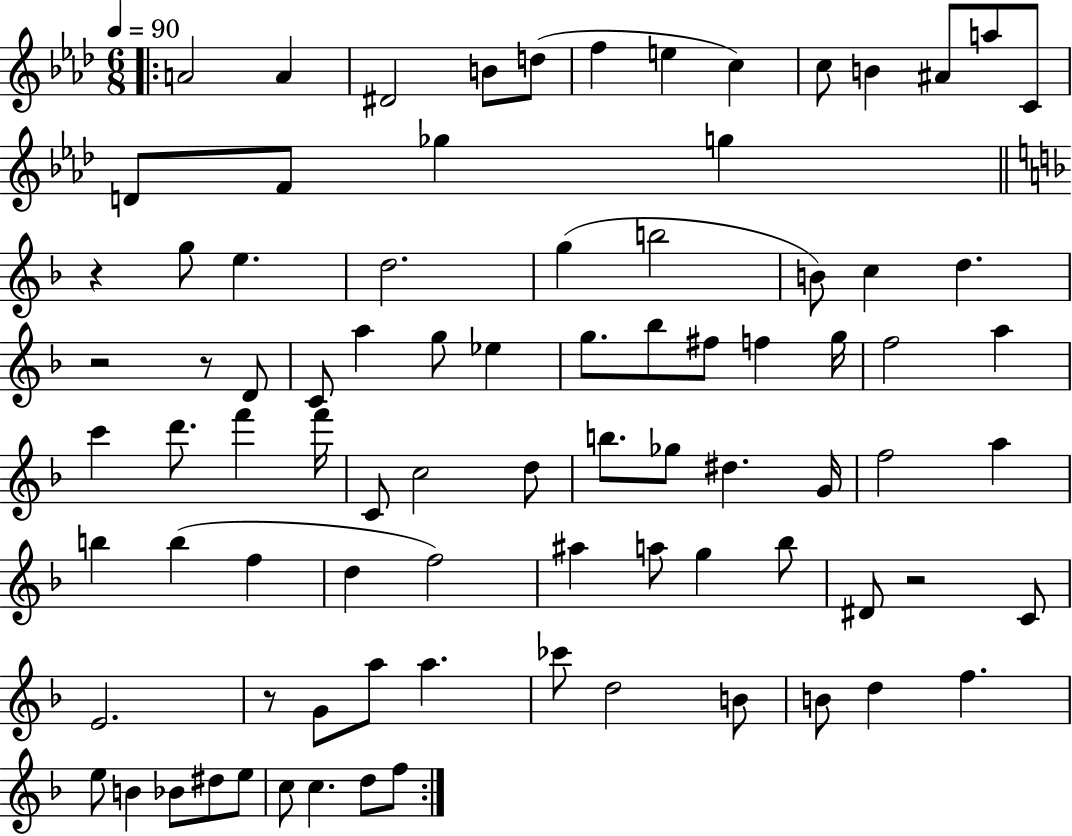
X:1
T:
M:6/8
L:1/8
Q:1/4=90
K:Ab
|: =A4 =A2 | ^D4 =B (=d | f2 =e2 c2) | c =B2 ^A =a C |
=D F _g2 =g2 ||
K:Dm
z2 g e3 | d6 | (g2 =b4 | =B) c2 d3 |
z4 z D | C a2 g _e2 | g3/2 b ^f =f2 g/2 | f4 a2 |
c'2 d'3/2 f'2 f'/2 | C c4 d | =b3/2 _g ^d3 =G/2 | f4 a2 |
=b2 (=b2 f2 | d2 f4) | ^a2 =a g2 b | ^D z4 C |
E6 | z G a a3 | _c' d4 =B | =B d2 f3 |
e =B2 _B ^d e | c c3 d f :|